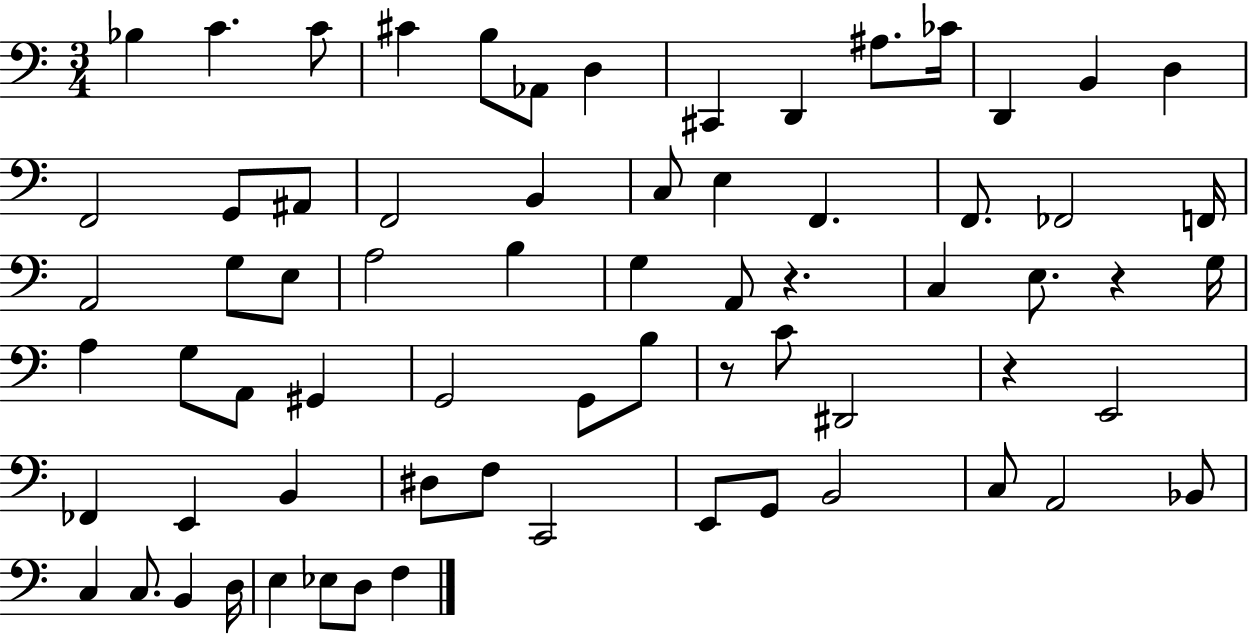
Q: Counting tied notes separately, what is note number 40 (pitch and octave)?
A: G2